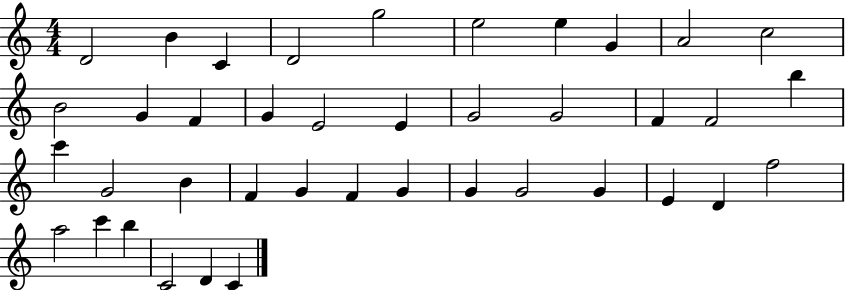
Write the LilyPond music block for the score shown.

{
  \clef treble
  \numericTimeSignature
  \time 4/4
  \key c \major
  d'2 b'4 c'4 | d'2 g''2 | e''2 e''4 g'4 | a'2 c''2 | \break b'2 g'4 f'4 | g'4 e'2 e'4 | g'2 g'2 | f'4 f'2 b''4 | \break c'''4 g'2 b'4 | f'4 g'4 f'4 g'4 | g'4 g'2 g'4 | e'4 d'4 f''2 | \break a''2 c'''4 b''4 | c'2 d'4 c'4 | \bar "|."
}